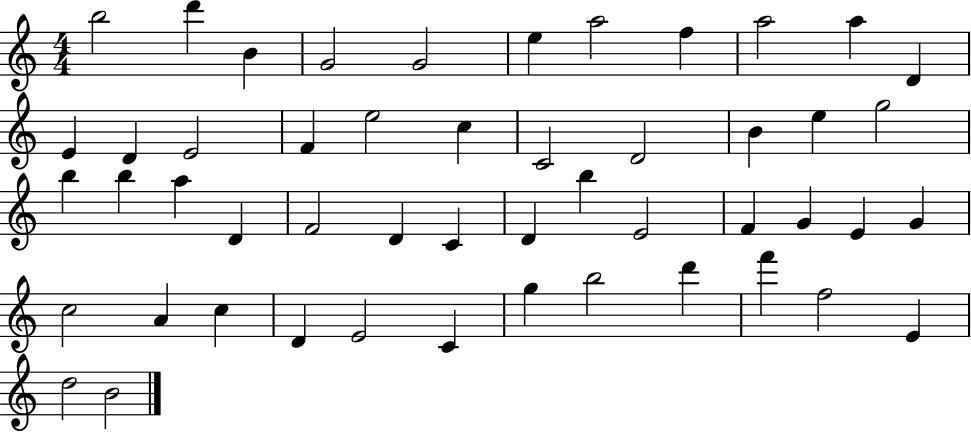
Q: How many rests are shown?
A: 0